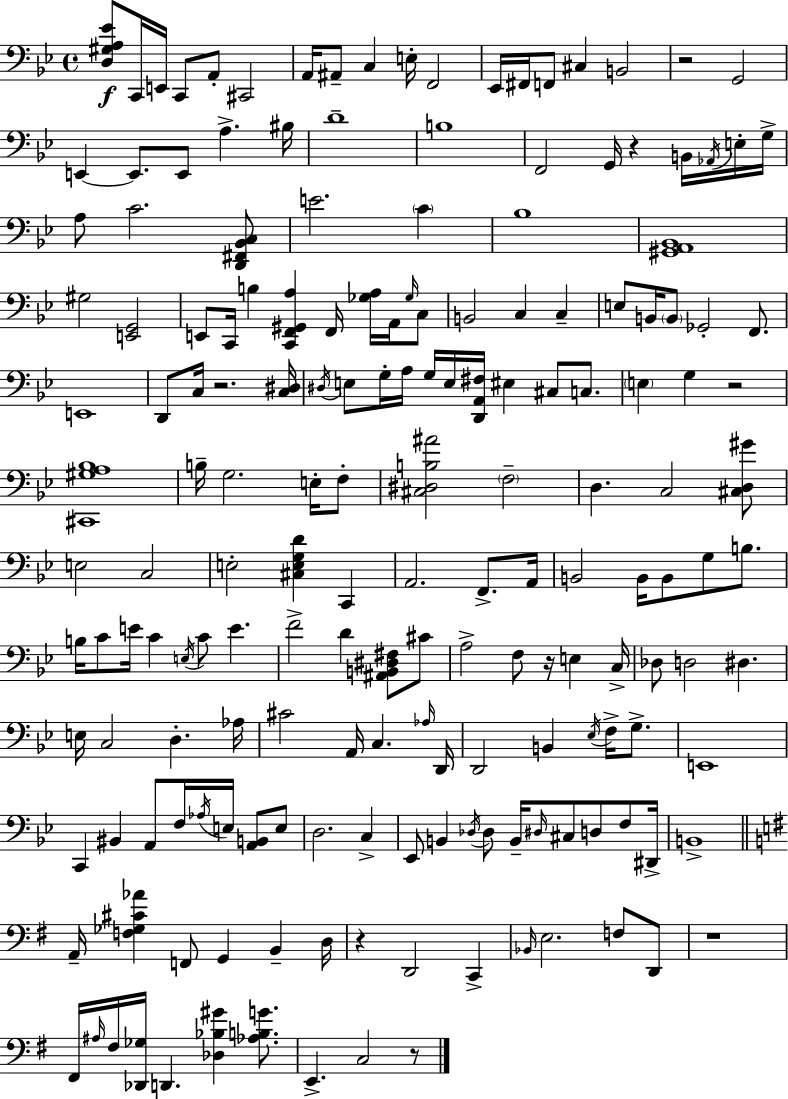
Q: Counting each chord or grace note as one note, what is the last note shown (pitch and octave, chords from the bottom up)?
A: C3